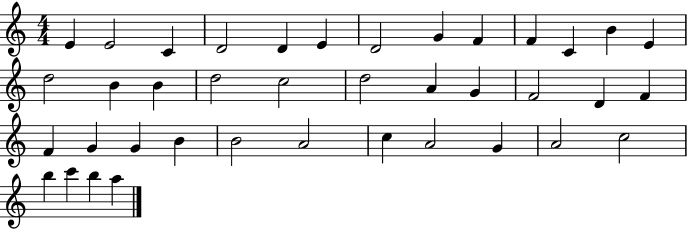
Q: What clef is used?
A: treble